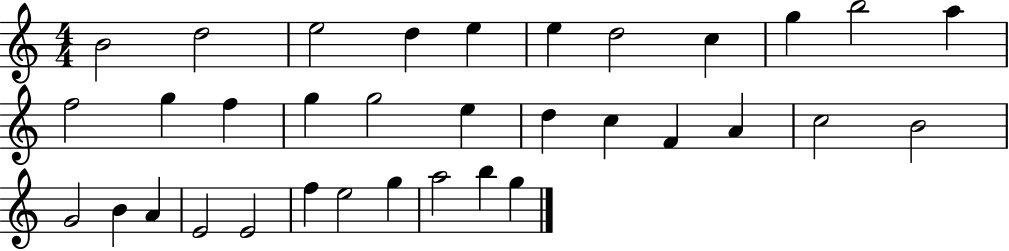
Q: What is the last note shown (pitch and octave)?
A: G5